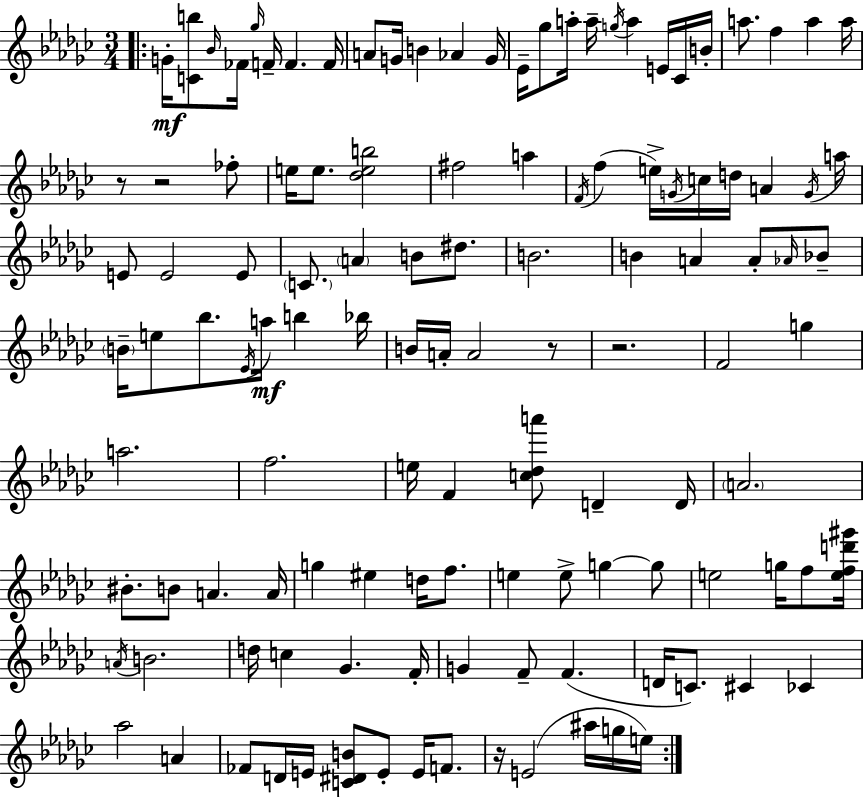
{
  \clef treble
  \numericTimeSignature
  \time 3/4
  \key ees \minor
  \repeat volta 2 { \bar ".|:" g'16-.\mf <c' b''>8 \grace { bes'16 } fes'16 \grace { ges''16 } f'16-- f'4. f'16 | a'8 g'16 b'4 aes'4 g'16 | ees'16-- ges''8 a''16-. a''16-- \acciaccatura { g''16 } a''4 e'16 ces'16 b'16-. | a''8. f''4 a''4 a''16 | \break r8 r2 fes''8-. | e''16 e''8. <des'' e'' b''>2 | fis''2 a''4 | \acciaccatura { f'16 }( f''4 e''16->) \acciaccatura { g'16 } c''16 d''16 a'4 \acciaccatura { g'16 } a''16 | \break e'8 e'2 e'8 | \parenthesize c'8. \parenthesize a'4 b'8 dis''8. | b'2. | b'4 a'4 a'8-. \grace { aes'16 } bes'8-- | \break \parenthesize b'16-- e''8 bes''8. \acciaccatura { ees'16 } a''16\mf b''4 bes''16 | b'16 a'16-. a'2 r8 | r2. | f'2 g''4 | \break a''2. | f''2. | e''16 f'4 <c'' des'' a'''>8 d'4-- d'16 | \parenthesize a'2. | \break bis'8.-. b'8 a'4. a'16 | g''4 eis''4 d''16 f''8. | e''4 e''8-> g''4~ g''8 | e''2 g''16 f''8 <e'' f'' d''' gis'''>16 | \break \acciaccatura { a'16 } b'2. | d''16 c''4 ges'4. f'16-. | g'4 f'8-- f'4.( | d'16 c'8.) cis'4 ces'4 | \break aes''2 a'4 | fes'8 d'16 e'16 <c' dis' b'>8 e'8-. e'16 f'8. | r16 e'2( ais''16 g''16 e''16) | }
}